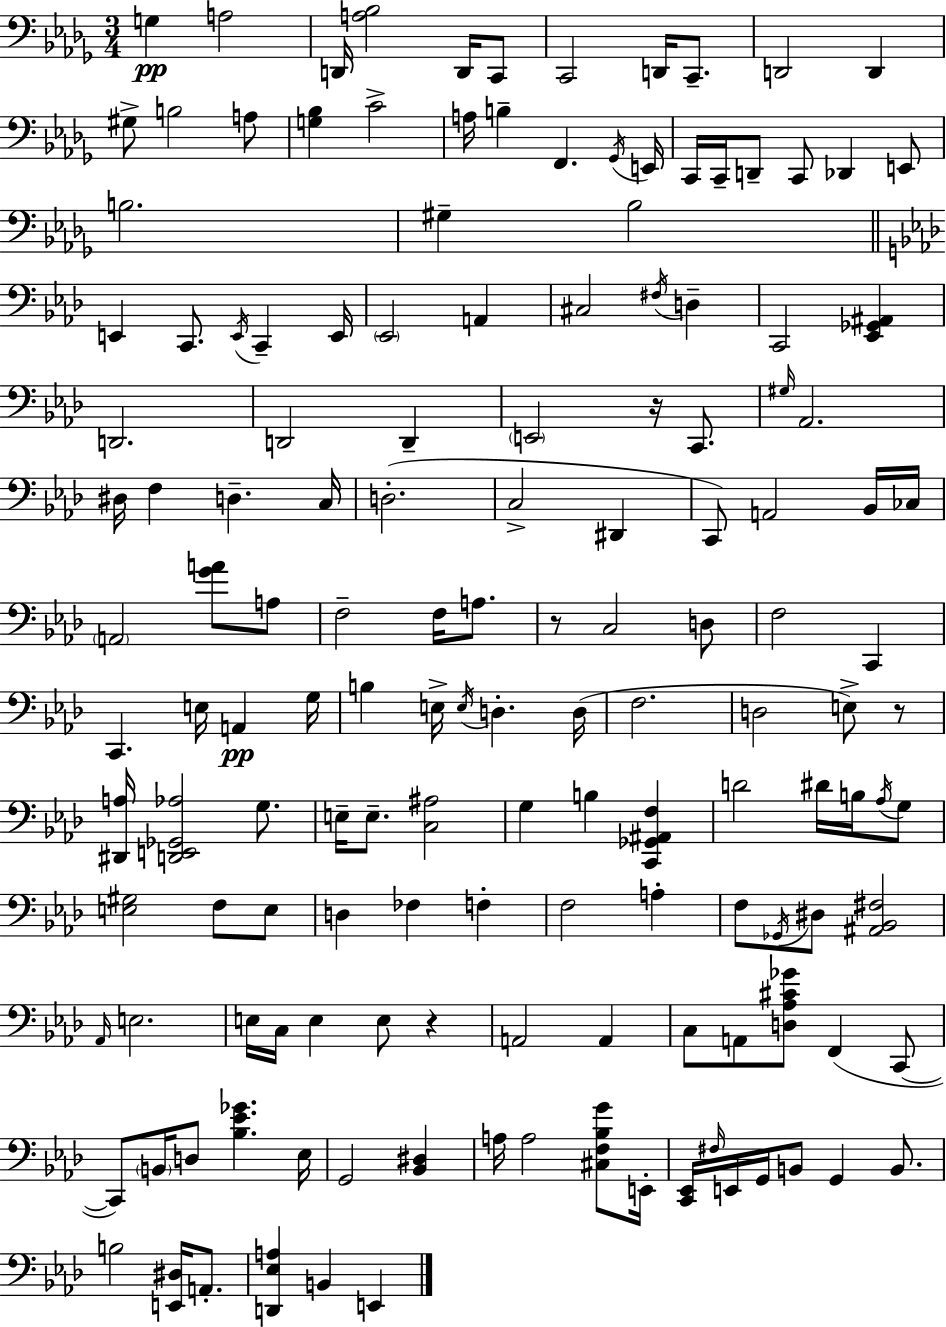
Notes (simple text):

G3/q A3/h D2/s [A3,Bb3]/h D2/s C2/e C2/h D2/s C2/e. D2/h D2/q G#3/e B3/h A3/e [G3,Bb3]/q C4/h A3/s B3/q F2/q. {Gb2/s} E2/s C2/s C2/s D2/e C2/e Db2/q E2/e B3/h. G#3/q Bb3/h E2/q C2/e. {E2/s} C2/q E2/s Eb2/h A2/q C#3/h {F#3/s} D3/q C2/h [Eb2,Gb2,A#2]/q D2/h. D2/h D2/q E2/h R/s C2/e. {G#3/s} Ab2/h. D#3/s F3/q D3/q. C3/s D3/h. C3/h D#2/q C2/e A2/h Bb2/s Cb3/s A2/h [G4,A4]/e A3/e F3/h F3/s A3/e. R/e C3/h D3/e F3/h C2/q C2/q. E3/s A2/q G3/s B3/q E3/s {E3/s} D3/q. D3/s F3/h. D3/h E3/e R/e [D#2,A3]/s [D2,E2,Gb2,Ab3]/h G3/e. E3/s E3/e. [C3,A#3]/h G3/q B3/q [C2,Gb2,A#2,F3]/q D4/h D#4/s B3/s {Ab3/s} G3/e [E3,G#3]/h F3/e E3/e D3/q Fb3/q F3/q F3/h A3/q F3/e {Gb2/s} D#3/e [A#2,Bb2,F#3]/h {Ab2/s} E3/h. E3/s C3/s E3/q E3/e R/q A2/h A2/q C3/e A2/e [D3,Ab3,C#4,Gb4]/e F2/q C2/e C2/e B2/s D3/e [Bb3,Eb4,Gb4]/q. Eb3/s G2/h [Bb2,D#3]/q A3/s A3/h [C#3,F3,Bb3,G4]/e E2/s [C2,Eb2]/s {F#3/s} E2/s G2/s B2/e G2/q B2/e. B3/h [E2,D#3]/s A2/e. [D2,Eb3,A3]/q B2/q E2/q